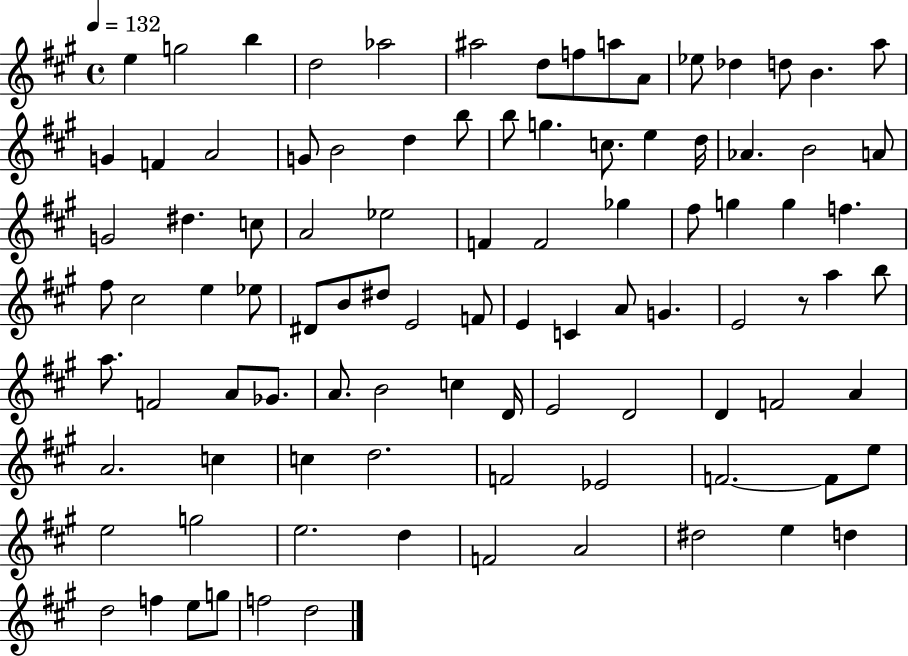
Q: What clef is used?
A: treble